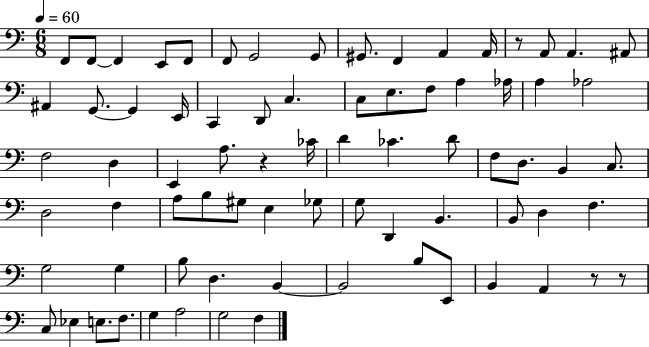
F2/e F2/e F2/q E2/e F2/e F2/e G2/h G2/e G#2/e. F2/q A2/q A2/s R/e A2/e A2/q. A#2/e A#2/q G2/e. G2/q E2/s C2/q D2/e C3/q. C3/e E3/e. F3/e A3/q Ab3/s A3/q Ab3/h F3/h D3/q E2/q A3/e. R/q Cb4/s D4/q Cb4/q. D4/e F3/e D3/e. B2/q C3/e. D3/h F3/q A3/e B3/e G#3/e E3/q Gb3/e G3/e D2/q B2/q. B2/e D3/q F3/q. G3/h G3/q B3/e D3/q. B2/q B2/h B3/e E2/e B2/q A2/q R/e R/e C3/e Eb3/q E3/e. F3/e. G3/q A3/h G3/h F3/q